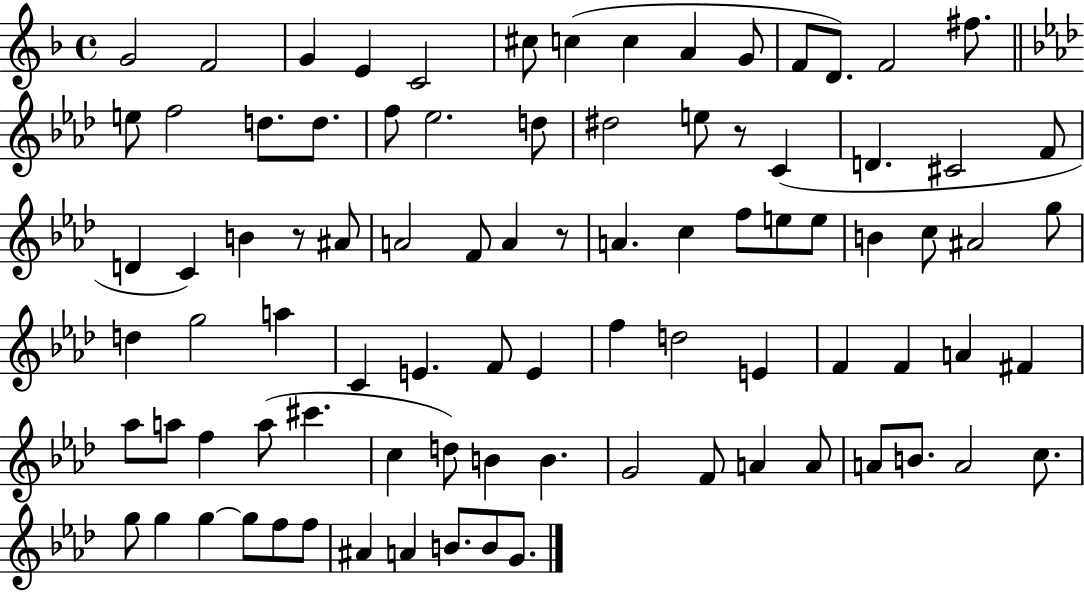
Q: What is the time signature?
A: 4/4